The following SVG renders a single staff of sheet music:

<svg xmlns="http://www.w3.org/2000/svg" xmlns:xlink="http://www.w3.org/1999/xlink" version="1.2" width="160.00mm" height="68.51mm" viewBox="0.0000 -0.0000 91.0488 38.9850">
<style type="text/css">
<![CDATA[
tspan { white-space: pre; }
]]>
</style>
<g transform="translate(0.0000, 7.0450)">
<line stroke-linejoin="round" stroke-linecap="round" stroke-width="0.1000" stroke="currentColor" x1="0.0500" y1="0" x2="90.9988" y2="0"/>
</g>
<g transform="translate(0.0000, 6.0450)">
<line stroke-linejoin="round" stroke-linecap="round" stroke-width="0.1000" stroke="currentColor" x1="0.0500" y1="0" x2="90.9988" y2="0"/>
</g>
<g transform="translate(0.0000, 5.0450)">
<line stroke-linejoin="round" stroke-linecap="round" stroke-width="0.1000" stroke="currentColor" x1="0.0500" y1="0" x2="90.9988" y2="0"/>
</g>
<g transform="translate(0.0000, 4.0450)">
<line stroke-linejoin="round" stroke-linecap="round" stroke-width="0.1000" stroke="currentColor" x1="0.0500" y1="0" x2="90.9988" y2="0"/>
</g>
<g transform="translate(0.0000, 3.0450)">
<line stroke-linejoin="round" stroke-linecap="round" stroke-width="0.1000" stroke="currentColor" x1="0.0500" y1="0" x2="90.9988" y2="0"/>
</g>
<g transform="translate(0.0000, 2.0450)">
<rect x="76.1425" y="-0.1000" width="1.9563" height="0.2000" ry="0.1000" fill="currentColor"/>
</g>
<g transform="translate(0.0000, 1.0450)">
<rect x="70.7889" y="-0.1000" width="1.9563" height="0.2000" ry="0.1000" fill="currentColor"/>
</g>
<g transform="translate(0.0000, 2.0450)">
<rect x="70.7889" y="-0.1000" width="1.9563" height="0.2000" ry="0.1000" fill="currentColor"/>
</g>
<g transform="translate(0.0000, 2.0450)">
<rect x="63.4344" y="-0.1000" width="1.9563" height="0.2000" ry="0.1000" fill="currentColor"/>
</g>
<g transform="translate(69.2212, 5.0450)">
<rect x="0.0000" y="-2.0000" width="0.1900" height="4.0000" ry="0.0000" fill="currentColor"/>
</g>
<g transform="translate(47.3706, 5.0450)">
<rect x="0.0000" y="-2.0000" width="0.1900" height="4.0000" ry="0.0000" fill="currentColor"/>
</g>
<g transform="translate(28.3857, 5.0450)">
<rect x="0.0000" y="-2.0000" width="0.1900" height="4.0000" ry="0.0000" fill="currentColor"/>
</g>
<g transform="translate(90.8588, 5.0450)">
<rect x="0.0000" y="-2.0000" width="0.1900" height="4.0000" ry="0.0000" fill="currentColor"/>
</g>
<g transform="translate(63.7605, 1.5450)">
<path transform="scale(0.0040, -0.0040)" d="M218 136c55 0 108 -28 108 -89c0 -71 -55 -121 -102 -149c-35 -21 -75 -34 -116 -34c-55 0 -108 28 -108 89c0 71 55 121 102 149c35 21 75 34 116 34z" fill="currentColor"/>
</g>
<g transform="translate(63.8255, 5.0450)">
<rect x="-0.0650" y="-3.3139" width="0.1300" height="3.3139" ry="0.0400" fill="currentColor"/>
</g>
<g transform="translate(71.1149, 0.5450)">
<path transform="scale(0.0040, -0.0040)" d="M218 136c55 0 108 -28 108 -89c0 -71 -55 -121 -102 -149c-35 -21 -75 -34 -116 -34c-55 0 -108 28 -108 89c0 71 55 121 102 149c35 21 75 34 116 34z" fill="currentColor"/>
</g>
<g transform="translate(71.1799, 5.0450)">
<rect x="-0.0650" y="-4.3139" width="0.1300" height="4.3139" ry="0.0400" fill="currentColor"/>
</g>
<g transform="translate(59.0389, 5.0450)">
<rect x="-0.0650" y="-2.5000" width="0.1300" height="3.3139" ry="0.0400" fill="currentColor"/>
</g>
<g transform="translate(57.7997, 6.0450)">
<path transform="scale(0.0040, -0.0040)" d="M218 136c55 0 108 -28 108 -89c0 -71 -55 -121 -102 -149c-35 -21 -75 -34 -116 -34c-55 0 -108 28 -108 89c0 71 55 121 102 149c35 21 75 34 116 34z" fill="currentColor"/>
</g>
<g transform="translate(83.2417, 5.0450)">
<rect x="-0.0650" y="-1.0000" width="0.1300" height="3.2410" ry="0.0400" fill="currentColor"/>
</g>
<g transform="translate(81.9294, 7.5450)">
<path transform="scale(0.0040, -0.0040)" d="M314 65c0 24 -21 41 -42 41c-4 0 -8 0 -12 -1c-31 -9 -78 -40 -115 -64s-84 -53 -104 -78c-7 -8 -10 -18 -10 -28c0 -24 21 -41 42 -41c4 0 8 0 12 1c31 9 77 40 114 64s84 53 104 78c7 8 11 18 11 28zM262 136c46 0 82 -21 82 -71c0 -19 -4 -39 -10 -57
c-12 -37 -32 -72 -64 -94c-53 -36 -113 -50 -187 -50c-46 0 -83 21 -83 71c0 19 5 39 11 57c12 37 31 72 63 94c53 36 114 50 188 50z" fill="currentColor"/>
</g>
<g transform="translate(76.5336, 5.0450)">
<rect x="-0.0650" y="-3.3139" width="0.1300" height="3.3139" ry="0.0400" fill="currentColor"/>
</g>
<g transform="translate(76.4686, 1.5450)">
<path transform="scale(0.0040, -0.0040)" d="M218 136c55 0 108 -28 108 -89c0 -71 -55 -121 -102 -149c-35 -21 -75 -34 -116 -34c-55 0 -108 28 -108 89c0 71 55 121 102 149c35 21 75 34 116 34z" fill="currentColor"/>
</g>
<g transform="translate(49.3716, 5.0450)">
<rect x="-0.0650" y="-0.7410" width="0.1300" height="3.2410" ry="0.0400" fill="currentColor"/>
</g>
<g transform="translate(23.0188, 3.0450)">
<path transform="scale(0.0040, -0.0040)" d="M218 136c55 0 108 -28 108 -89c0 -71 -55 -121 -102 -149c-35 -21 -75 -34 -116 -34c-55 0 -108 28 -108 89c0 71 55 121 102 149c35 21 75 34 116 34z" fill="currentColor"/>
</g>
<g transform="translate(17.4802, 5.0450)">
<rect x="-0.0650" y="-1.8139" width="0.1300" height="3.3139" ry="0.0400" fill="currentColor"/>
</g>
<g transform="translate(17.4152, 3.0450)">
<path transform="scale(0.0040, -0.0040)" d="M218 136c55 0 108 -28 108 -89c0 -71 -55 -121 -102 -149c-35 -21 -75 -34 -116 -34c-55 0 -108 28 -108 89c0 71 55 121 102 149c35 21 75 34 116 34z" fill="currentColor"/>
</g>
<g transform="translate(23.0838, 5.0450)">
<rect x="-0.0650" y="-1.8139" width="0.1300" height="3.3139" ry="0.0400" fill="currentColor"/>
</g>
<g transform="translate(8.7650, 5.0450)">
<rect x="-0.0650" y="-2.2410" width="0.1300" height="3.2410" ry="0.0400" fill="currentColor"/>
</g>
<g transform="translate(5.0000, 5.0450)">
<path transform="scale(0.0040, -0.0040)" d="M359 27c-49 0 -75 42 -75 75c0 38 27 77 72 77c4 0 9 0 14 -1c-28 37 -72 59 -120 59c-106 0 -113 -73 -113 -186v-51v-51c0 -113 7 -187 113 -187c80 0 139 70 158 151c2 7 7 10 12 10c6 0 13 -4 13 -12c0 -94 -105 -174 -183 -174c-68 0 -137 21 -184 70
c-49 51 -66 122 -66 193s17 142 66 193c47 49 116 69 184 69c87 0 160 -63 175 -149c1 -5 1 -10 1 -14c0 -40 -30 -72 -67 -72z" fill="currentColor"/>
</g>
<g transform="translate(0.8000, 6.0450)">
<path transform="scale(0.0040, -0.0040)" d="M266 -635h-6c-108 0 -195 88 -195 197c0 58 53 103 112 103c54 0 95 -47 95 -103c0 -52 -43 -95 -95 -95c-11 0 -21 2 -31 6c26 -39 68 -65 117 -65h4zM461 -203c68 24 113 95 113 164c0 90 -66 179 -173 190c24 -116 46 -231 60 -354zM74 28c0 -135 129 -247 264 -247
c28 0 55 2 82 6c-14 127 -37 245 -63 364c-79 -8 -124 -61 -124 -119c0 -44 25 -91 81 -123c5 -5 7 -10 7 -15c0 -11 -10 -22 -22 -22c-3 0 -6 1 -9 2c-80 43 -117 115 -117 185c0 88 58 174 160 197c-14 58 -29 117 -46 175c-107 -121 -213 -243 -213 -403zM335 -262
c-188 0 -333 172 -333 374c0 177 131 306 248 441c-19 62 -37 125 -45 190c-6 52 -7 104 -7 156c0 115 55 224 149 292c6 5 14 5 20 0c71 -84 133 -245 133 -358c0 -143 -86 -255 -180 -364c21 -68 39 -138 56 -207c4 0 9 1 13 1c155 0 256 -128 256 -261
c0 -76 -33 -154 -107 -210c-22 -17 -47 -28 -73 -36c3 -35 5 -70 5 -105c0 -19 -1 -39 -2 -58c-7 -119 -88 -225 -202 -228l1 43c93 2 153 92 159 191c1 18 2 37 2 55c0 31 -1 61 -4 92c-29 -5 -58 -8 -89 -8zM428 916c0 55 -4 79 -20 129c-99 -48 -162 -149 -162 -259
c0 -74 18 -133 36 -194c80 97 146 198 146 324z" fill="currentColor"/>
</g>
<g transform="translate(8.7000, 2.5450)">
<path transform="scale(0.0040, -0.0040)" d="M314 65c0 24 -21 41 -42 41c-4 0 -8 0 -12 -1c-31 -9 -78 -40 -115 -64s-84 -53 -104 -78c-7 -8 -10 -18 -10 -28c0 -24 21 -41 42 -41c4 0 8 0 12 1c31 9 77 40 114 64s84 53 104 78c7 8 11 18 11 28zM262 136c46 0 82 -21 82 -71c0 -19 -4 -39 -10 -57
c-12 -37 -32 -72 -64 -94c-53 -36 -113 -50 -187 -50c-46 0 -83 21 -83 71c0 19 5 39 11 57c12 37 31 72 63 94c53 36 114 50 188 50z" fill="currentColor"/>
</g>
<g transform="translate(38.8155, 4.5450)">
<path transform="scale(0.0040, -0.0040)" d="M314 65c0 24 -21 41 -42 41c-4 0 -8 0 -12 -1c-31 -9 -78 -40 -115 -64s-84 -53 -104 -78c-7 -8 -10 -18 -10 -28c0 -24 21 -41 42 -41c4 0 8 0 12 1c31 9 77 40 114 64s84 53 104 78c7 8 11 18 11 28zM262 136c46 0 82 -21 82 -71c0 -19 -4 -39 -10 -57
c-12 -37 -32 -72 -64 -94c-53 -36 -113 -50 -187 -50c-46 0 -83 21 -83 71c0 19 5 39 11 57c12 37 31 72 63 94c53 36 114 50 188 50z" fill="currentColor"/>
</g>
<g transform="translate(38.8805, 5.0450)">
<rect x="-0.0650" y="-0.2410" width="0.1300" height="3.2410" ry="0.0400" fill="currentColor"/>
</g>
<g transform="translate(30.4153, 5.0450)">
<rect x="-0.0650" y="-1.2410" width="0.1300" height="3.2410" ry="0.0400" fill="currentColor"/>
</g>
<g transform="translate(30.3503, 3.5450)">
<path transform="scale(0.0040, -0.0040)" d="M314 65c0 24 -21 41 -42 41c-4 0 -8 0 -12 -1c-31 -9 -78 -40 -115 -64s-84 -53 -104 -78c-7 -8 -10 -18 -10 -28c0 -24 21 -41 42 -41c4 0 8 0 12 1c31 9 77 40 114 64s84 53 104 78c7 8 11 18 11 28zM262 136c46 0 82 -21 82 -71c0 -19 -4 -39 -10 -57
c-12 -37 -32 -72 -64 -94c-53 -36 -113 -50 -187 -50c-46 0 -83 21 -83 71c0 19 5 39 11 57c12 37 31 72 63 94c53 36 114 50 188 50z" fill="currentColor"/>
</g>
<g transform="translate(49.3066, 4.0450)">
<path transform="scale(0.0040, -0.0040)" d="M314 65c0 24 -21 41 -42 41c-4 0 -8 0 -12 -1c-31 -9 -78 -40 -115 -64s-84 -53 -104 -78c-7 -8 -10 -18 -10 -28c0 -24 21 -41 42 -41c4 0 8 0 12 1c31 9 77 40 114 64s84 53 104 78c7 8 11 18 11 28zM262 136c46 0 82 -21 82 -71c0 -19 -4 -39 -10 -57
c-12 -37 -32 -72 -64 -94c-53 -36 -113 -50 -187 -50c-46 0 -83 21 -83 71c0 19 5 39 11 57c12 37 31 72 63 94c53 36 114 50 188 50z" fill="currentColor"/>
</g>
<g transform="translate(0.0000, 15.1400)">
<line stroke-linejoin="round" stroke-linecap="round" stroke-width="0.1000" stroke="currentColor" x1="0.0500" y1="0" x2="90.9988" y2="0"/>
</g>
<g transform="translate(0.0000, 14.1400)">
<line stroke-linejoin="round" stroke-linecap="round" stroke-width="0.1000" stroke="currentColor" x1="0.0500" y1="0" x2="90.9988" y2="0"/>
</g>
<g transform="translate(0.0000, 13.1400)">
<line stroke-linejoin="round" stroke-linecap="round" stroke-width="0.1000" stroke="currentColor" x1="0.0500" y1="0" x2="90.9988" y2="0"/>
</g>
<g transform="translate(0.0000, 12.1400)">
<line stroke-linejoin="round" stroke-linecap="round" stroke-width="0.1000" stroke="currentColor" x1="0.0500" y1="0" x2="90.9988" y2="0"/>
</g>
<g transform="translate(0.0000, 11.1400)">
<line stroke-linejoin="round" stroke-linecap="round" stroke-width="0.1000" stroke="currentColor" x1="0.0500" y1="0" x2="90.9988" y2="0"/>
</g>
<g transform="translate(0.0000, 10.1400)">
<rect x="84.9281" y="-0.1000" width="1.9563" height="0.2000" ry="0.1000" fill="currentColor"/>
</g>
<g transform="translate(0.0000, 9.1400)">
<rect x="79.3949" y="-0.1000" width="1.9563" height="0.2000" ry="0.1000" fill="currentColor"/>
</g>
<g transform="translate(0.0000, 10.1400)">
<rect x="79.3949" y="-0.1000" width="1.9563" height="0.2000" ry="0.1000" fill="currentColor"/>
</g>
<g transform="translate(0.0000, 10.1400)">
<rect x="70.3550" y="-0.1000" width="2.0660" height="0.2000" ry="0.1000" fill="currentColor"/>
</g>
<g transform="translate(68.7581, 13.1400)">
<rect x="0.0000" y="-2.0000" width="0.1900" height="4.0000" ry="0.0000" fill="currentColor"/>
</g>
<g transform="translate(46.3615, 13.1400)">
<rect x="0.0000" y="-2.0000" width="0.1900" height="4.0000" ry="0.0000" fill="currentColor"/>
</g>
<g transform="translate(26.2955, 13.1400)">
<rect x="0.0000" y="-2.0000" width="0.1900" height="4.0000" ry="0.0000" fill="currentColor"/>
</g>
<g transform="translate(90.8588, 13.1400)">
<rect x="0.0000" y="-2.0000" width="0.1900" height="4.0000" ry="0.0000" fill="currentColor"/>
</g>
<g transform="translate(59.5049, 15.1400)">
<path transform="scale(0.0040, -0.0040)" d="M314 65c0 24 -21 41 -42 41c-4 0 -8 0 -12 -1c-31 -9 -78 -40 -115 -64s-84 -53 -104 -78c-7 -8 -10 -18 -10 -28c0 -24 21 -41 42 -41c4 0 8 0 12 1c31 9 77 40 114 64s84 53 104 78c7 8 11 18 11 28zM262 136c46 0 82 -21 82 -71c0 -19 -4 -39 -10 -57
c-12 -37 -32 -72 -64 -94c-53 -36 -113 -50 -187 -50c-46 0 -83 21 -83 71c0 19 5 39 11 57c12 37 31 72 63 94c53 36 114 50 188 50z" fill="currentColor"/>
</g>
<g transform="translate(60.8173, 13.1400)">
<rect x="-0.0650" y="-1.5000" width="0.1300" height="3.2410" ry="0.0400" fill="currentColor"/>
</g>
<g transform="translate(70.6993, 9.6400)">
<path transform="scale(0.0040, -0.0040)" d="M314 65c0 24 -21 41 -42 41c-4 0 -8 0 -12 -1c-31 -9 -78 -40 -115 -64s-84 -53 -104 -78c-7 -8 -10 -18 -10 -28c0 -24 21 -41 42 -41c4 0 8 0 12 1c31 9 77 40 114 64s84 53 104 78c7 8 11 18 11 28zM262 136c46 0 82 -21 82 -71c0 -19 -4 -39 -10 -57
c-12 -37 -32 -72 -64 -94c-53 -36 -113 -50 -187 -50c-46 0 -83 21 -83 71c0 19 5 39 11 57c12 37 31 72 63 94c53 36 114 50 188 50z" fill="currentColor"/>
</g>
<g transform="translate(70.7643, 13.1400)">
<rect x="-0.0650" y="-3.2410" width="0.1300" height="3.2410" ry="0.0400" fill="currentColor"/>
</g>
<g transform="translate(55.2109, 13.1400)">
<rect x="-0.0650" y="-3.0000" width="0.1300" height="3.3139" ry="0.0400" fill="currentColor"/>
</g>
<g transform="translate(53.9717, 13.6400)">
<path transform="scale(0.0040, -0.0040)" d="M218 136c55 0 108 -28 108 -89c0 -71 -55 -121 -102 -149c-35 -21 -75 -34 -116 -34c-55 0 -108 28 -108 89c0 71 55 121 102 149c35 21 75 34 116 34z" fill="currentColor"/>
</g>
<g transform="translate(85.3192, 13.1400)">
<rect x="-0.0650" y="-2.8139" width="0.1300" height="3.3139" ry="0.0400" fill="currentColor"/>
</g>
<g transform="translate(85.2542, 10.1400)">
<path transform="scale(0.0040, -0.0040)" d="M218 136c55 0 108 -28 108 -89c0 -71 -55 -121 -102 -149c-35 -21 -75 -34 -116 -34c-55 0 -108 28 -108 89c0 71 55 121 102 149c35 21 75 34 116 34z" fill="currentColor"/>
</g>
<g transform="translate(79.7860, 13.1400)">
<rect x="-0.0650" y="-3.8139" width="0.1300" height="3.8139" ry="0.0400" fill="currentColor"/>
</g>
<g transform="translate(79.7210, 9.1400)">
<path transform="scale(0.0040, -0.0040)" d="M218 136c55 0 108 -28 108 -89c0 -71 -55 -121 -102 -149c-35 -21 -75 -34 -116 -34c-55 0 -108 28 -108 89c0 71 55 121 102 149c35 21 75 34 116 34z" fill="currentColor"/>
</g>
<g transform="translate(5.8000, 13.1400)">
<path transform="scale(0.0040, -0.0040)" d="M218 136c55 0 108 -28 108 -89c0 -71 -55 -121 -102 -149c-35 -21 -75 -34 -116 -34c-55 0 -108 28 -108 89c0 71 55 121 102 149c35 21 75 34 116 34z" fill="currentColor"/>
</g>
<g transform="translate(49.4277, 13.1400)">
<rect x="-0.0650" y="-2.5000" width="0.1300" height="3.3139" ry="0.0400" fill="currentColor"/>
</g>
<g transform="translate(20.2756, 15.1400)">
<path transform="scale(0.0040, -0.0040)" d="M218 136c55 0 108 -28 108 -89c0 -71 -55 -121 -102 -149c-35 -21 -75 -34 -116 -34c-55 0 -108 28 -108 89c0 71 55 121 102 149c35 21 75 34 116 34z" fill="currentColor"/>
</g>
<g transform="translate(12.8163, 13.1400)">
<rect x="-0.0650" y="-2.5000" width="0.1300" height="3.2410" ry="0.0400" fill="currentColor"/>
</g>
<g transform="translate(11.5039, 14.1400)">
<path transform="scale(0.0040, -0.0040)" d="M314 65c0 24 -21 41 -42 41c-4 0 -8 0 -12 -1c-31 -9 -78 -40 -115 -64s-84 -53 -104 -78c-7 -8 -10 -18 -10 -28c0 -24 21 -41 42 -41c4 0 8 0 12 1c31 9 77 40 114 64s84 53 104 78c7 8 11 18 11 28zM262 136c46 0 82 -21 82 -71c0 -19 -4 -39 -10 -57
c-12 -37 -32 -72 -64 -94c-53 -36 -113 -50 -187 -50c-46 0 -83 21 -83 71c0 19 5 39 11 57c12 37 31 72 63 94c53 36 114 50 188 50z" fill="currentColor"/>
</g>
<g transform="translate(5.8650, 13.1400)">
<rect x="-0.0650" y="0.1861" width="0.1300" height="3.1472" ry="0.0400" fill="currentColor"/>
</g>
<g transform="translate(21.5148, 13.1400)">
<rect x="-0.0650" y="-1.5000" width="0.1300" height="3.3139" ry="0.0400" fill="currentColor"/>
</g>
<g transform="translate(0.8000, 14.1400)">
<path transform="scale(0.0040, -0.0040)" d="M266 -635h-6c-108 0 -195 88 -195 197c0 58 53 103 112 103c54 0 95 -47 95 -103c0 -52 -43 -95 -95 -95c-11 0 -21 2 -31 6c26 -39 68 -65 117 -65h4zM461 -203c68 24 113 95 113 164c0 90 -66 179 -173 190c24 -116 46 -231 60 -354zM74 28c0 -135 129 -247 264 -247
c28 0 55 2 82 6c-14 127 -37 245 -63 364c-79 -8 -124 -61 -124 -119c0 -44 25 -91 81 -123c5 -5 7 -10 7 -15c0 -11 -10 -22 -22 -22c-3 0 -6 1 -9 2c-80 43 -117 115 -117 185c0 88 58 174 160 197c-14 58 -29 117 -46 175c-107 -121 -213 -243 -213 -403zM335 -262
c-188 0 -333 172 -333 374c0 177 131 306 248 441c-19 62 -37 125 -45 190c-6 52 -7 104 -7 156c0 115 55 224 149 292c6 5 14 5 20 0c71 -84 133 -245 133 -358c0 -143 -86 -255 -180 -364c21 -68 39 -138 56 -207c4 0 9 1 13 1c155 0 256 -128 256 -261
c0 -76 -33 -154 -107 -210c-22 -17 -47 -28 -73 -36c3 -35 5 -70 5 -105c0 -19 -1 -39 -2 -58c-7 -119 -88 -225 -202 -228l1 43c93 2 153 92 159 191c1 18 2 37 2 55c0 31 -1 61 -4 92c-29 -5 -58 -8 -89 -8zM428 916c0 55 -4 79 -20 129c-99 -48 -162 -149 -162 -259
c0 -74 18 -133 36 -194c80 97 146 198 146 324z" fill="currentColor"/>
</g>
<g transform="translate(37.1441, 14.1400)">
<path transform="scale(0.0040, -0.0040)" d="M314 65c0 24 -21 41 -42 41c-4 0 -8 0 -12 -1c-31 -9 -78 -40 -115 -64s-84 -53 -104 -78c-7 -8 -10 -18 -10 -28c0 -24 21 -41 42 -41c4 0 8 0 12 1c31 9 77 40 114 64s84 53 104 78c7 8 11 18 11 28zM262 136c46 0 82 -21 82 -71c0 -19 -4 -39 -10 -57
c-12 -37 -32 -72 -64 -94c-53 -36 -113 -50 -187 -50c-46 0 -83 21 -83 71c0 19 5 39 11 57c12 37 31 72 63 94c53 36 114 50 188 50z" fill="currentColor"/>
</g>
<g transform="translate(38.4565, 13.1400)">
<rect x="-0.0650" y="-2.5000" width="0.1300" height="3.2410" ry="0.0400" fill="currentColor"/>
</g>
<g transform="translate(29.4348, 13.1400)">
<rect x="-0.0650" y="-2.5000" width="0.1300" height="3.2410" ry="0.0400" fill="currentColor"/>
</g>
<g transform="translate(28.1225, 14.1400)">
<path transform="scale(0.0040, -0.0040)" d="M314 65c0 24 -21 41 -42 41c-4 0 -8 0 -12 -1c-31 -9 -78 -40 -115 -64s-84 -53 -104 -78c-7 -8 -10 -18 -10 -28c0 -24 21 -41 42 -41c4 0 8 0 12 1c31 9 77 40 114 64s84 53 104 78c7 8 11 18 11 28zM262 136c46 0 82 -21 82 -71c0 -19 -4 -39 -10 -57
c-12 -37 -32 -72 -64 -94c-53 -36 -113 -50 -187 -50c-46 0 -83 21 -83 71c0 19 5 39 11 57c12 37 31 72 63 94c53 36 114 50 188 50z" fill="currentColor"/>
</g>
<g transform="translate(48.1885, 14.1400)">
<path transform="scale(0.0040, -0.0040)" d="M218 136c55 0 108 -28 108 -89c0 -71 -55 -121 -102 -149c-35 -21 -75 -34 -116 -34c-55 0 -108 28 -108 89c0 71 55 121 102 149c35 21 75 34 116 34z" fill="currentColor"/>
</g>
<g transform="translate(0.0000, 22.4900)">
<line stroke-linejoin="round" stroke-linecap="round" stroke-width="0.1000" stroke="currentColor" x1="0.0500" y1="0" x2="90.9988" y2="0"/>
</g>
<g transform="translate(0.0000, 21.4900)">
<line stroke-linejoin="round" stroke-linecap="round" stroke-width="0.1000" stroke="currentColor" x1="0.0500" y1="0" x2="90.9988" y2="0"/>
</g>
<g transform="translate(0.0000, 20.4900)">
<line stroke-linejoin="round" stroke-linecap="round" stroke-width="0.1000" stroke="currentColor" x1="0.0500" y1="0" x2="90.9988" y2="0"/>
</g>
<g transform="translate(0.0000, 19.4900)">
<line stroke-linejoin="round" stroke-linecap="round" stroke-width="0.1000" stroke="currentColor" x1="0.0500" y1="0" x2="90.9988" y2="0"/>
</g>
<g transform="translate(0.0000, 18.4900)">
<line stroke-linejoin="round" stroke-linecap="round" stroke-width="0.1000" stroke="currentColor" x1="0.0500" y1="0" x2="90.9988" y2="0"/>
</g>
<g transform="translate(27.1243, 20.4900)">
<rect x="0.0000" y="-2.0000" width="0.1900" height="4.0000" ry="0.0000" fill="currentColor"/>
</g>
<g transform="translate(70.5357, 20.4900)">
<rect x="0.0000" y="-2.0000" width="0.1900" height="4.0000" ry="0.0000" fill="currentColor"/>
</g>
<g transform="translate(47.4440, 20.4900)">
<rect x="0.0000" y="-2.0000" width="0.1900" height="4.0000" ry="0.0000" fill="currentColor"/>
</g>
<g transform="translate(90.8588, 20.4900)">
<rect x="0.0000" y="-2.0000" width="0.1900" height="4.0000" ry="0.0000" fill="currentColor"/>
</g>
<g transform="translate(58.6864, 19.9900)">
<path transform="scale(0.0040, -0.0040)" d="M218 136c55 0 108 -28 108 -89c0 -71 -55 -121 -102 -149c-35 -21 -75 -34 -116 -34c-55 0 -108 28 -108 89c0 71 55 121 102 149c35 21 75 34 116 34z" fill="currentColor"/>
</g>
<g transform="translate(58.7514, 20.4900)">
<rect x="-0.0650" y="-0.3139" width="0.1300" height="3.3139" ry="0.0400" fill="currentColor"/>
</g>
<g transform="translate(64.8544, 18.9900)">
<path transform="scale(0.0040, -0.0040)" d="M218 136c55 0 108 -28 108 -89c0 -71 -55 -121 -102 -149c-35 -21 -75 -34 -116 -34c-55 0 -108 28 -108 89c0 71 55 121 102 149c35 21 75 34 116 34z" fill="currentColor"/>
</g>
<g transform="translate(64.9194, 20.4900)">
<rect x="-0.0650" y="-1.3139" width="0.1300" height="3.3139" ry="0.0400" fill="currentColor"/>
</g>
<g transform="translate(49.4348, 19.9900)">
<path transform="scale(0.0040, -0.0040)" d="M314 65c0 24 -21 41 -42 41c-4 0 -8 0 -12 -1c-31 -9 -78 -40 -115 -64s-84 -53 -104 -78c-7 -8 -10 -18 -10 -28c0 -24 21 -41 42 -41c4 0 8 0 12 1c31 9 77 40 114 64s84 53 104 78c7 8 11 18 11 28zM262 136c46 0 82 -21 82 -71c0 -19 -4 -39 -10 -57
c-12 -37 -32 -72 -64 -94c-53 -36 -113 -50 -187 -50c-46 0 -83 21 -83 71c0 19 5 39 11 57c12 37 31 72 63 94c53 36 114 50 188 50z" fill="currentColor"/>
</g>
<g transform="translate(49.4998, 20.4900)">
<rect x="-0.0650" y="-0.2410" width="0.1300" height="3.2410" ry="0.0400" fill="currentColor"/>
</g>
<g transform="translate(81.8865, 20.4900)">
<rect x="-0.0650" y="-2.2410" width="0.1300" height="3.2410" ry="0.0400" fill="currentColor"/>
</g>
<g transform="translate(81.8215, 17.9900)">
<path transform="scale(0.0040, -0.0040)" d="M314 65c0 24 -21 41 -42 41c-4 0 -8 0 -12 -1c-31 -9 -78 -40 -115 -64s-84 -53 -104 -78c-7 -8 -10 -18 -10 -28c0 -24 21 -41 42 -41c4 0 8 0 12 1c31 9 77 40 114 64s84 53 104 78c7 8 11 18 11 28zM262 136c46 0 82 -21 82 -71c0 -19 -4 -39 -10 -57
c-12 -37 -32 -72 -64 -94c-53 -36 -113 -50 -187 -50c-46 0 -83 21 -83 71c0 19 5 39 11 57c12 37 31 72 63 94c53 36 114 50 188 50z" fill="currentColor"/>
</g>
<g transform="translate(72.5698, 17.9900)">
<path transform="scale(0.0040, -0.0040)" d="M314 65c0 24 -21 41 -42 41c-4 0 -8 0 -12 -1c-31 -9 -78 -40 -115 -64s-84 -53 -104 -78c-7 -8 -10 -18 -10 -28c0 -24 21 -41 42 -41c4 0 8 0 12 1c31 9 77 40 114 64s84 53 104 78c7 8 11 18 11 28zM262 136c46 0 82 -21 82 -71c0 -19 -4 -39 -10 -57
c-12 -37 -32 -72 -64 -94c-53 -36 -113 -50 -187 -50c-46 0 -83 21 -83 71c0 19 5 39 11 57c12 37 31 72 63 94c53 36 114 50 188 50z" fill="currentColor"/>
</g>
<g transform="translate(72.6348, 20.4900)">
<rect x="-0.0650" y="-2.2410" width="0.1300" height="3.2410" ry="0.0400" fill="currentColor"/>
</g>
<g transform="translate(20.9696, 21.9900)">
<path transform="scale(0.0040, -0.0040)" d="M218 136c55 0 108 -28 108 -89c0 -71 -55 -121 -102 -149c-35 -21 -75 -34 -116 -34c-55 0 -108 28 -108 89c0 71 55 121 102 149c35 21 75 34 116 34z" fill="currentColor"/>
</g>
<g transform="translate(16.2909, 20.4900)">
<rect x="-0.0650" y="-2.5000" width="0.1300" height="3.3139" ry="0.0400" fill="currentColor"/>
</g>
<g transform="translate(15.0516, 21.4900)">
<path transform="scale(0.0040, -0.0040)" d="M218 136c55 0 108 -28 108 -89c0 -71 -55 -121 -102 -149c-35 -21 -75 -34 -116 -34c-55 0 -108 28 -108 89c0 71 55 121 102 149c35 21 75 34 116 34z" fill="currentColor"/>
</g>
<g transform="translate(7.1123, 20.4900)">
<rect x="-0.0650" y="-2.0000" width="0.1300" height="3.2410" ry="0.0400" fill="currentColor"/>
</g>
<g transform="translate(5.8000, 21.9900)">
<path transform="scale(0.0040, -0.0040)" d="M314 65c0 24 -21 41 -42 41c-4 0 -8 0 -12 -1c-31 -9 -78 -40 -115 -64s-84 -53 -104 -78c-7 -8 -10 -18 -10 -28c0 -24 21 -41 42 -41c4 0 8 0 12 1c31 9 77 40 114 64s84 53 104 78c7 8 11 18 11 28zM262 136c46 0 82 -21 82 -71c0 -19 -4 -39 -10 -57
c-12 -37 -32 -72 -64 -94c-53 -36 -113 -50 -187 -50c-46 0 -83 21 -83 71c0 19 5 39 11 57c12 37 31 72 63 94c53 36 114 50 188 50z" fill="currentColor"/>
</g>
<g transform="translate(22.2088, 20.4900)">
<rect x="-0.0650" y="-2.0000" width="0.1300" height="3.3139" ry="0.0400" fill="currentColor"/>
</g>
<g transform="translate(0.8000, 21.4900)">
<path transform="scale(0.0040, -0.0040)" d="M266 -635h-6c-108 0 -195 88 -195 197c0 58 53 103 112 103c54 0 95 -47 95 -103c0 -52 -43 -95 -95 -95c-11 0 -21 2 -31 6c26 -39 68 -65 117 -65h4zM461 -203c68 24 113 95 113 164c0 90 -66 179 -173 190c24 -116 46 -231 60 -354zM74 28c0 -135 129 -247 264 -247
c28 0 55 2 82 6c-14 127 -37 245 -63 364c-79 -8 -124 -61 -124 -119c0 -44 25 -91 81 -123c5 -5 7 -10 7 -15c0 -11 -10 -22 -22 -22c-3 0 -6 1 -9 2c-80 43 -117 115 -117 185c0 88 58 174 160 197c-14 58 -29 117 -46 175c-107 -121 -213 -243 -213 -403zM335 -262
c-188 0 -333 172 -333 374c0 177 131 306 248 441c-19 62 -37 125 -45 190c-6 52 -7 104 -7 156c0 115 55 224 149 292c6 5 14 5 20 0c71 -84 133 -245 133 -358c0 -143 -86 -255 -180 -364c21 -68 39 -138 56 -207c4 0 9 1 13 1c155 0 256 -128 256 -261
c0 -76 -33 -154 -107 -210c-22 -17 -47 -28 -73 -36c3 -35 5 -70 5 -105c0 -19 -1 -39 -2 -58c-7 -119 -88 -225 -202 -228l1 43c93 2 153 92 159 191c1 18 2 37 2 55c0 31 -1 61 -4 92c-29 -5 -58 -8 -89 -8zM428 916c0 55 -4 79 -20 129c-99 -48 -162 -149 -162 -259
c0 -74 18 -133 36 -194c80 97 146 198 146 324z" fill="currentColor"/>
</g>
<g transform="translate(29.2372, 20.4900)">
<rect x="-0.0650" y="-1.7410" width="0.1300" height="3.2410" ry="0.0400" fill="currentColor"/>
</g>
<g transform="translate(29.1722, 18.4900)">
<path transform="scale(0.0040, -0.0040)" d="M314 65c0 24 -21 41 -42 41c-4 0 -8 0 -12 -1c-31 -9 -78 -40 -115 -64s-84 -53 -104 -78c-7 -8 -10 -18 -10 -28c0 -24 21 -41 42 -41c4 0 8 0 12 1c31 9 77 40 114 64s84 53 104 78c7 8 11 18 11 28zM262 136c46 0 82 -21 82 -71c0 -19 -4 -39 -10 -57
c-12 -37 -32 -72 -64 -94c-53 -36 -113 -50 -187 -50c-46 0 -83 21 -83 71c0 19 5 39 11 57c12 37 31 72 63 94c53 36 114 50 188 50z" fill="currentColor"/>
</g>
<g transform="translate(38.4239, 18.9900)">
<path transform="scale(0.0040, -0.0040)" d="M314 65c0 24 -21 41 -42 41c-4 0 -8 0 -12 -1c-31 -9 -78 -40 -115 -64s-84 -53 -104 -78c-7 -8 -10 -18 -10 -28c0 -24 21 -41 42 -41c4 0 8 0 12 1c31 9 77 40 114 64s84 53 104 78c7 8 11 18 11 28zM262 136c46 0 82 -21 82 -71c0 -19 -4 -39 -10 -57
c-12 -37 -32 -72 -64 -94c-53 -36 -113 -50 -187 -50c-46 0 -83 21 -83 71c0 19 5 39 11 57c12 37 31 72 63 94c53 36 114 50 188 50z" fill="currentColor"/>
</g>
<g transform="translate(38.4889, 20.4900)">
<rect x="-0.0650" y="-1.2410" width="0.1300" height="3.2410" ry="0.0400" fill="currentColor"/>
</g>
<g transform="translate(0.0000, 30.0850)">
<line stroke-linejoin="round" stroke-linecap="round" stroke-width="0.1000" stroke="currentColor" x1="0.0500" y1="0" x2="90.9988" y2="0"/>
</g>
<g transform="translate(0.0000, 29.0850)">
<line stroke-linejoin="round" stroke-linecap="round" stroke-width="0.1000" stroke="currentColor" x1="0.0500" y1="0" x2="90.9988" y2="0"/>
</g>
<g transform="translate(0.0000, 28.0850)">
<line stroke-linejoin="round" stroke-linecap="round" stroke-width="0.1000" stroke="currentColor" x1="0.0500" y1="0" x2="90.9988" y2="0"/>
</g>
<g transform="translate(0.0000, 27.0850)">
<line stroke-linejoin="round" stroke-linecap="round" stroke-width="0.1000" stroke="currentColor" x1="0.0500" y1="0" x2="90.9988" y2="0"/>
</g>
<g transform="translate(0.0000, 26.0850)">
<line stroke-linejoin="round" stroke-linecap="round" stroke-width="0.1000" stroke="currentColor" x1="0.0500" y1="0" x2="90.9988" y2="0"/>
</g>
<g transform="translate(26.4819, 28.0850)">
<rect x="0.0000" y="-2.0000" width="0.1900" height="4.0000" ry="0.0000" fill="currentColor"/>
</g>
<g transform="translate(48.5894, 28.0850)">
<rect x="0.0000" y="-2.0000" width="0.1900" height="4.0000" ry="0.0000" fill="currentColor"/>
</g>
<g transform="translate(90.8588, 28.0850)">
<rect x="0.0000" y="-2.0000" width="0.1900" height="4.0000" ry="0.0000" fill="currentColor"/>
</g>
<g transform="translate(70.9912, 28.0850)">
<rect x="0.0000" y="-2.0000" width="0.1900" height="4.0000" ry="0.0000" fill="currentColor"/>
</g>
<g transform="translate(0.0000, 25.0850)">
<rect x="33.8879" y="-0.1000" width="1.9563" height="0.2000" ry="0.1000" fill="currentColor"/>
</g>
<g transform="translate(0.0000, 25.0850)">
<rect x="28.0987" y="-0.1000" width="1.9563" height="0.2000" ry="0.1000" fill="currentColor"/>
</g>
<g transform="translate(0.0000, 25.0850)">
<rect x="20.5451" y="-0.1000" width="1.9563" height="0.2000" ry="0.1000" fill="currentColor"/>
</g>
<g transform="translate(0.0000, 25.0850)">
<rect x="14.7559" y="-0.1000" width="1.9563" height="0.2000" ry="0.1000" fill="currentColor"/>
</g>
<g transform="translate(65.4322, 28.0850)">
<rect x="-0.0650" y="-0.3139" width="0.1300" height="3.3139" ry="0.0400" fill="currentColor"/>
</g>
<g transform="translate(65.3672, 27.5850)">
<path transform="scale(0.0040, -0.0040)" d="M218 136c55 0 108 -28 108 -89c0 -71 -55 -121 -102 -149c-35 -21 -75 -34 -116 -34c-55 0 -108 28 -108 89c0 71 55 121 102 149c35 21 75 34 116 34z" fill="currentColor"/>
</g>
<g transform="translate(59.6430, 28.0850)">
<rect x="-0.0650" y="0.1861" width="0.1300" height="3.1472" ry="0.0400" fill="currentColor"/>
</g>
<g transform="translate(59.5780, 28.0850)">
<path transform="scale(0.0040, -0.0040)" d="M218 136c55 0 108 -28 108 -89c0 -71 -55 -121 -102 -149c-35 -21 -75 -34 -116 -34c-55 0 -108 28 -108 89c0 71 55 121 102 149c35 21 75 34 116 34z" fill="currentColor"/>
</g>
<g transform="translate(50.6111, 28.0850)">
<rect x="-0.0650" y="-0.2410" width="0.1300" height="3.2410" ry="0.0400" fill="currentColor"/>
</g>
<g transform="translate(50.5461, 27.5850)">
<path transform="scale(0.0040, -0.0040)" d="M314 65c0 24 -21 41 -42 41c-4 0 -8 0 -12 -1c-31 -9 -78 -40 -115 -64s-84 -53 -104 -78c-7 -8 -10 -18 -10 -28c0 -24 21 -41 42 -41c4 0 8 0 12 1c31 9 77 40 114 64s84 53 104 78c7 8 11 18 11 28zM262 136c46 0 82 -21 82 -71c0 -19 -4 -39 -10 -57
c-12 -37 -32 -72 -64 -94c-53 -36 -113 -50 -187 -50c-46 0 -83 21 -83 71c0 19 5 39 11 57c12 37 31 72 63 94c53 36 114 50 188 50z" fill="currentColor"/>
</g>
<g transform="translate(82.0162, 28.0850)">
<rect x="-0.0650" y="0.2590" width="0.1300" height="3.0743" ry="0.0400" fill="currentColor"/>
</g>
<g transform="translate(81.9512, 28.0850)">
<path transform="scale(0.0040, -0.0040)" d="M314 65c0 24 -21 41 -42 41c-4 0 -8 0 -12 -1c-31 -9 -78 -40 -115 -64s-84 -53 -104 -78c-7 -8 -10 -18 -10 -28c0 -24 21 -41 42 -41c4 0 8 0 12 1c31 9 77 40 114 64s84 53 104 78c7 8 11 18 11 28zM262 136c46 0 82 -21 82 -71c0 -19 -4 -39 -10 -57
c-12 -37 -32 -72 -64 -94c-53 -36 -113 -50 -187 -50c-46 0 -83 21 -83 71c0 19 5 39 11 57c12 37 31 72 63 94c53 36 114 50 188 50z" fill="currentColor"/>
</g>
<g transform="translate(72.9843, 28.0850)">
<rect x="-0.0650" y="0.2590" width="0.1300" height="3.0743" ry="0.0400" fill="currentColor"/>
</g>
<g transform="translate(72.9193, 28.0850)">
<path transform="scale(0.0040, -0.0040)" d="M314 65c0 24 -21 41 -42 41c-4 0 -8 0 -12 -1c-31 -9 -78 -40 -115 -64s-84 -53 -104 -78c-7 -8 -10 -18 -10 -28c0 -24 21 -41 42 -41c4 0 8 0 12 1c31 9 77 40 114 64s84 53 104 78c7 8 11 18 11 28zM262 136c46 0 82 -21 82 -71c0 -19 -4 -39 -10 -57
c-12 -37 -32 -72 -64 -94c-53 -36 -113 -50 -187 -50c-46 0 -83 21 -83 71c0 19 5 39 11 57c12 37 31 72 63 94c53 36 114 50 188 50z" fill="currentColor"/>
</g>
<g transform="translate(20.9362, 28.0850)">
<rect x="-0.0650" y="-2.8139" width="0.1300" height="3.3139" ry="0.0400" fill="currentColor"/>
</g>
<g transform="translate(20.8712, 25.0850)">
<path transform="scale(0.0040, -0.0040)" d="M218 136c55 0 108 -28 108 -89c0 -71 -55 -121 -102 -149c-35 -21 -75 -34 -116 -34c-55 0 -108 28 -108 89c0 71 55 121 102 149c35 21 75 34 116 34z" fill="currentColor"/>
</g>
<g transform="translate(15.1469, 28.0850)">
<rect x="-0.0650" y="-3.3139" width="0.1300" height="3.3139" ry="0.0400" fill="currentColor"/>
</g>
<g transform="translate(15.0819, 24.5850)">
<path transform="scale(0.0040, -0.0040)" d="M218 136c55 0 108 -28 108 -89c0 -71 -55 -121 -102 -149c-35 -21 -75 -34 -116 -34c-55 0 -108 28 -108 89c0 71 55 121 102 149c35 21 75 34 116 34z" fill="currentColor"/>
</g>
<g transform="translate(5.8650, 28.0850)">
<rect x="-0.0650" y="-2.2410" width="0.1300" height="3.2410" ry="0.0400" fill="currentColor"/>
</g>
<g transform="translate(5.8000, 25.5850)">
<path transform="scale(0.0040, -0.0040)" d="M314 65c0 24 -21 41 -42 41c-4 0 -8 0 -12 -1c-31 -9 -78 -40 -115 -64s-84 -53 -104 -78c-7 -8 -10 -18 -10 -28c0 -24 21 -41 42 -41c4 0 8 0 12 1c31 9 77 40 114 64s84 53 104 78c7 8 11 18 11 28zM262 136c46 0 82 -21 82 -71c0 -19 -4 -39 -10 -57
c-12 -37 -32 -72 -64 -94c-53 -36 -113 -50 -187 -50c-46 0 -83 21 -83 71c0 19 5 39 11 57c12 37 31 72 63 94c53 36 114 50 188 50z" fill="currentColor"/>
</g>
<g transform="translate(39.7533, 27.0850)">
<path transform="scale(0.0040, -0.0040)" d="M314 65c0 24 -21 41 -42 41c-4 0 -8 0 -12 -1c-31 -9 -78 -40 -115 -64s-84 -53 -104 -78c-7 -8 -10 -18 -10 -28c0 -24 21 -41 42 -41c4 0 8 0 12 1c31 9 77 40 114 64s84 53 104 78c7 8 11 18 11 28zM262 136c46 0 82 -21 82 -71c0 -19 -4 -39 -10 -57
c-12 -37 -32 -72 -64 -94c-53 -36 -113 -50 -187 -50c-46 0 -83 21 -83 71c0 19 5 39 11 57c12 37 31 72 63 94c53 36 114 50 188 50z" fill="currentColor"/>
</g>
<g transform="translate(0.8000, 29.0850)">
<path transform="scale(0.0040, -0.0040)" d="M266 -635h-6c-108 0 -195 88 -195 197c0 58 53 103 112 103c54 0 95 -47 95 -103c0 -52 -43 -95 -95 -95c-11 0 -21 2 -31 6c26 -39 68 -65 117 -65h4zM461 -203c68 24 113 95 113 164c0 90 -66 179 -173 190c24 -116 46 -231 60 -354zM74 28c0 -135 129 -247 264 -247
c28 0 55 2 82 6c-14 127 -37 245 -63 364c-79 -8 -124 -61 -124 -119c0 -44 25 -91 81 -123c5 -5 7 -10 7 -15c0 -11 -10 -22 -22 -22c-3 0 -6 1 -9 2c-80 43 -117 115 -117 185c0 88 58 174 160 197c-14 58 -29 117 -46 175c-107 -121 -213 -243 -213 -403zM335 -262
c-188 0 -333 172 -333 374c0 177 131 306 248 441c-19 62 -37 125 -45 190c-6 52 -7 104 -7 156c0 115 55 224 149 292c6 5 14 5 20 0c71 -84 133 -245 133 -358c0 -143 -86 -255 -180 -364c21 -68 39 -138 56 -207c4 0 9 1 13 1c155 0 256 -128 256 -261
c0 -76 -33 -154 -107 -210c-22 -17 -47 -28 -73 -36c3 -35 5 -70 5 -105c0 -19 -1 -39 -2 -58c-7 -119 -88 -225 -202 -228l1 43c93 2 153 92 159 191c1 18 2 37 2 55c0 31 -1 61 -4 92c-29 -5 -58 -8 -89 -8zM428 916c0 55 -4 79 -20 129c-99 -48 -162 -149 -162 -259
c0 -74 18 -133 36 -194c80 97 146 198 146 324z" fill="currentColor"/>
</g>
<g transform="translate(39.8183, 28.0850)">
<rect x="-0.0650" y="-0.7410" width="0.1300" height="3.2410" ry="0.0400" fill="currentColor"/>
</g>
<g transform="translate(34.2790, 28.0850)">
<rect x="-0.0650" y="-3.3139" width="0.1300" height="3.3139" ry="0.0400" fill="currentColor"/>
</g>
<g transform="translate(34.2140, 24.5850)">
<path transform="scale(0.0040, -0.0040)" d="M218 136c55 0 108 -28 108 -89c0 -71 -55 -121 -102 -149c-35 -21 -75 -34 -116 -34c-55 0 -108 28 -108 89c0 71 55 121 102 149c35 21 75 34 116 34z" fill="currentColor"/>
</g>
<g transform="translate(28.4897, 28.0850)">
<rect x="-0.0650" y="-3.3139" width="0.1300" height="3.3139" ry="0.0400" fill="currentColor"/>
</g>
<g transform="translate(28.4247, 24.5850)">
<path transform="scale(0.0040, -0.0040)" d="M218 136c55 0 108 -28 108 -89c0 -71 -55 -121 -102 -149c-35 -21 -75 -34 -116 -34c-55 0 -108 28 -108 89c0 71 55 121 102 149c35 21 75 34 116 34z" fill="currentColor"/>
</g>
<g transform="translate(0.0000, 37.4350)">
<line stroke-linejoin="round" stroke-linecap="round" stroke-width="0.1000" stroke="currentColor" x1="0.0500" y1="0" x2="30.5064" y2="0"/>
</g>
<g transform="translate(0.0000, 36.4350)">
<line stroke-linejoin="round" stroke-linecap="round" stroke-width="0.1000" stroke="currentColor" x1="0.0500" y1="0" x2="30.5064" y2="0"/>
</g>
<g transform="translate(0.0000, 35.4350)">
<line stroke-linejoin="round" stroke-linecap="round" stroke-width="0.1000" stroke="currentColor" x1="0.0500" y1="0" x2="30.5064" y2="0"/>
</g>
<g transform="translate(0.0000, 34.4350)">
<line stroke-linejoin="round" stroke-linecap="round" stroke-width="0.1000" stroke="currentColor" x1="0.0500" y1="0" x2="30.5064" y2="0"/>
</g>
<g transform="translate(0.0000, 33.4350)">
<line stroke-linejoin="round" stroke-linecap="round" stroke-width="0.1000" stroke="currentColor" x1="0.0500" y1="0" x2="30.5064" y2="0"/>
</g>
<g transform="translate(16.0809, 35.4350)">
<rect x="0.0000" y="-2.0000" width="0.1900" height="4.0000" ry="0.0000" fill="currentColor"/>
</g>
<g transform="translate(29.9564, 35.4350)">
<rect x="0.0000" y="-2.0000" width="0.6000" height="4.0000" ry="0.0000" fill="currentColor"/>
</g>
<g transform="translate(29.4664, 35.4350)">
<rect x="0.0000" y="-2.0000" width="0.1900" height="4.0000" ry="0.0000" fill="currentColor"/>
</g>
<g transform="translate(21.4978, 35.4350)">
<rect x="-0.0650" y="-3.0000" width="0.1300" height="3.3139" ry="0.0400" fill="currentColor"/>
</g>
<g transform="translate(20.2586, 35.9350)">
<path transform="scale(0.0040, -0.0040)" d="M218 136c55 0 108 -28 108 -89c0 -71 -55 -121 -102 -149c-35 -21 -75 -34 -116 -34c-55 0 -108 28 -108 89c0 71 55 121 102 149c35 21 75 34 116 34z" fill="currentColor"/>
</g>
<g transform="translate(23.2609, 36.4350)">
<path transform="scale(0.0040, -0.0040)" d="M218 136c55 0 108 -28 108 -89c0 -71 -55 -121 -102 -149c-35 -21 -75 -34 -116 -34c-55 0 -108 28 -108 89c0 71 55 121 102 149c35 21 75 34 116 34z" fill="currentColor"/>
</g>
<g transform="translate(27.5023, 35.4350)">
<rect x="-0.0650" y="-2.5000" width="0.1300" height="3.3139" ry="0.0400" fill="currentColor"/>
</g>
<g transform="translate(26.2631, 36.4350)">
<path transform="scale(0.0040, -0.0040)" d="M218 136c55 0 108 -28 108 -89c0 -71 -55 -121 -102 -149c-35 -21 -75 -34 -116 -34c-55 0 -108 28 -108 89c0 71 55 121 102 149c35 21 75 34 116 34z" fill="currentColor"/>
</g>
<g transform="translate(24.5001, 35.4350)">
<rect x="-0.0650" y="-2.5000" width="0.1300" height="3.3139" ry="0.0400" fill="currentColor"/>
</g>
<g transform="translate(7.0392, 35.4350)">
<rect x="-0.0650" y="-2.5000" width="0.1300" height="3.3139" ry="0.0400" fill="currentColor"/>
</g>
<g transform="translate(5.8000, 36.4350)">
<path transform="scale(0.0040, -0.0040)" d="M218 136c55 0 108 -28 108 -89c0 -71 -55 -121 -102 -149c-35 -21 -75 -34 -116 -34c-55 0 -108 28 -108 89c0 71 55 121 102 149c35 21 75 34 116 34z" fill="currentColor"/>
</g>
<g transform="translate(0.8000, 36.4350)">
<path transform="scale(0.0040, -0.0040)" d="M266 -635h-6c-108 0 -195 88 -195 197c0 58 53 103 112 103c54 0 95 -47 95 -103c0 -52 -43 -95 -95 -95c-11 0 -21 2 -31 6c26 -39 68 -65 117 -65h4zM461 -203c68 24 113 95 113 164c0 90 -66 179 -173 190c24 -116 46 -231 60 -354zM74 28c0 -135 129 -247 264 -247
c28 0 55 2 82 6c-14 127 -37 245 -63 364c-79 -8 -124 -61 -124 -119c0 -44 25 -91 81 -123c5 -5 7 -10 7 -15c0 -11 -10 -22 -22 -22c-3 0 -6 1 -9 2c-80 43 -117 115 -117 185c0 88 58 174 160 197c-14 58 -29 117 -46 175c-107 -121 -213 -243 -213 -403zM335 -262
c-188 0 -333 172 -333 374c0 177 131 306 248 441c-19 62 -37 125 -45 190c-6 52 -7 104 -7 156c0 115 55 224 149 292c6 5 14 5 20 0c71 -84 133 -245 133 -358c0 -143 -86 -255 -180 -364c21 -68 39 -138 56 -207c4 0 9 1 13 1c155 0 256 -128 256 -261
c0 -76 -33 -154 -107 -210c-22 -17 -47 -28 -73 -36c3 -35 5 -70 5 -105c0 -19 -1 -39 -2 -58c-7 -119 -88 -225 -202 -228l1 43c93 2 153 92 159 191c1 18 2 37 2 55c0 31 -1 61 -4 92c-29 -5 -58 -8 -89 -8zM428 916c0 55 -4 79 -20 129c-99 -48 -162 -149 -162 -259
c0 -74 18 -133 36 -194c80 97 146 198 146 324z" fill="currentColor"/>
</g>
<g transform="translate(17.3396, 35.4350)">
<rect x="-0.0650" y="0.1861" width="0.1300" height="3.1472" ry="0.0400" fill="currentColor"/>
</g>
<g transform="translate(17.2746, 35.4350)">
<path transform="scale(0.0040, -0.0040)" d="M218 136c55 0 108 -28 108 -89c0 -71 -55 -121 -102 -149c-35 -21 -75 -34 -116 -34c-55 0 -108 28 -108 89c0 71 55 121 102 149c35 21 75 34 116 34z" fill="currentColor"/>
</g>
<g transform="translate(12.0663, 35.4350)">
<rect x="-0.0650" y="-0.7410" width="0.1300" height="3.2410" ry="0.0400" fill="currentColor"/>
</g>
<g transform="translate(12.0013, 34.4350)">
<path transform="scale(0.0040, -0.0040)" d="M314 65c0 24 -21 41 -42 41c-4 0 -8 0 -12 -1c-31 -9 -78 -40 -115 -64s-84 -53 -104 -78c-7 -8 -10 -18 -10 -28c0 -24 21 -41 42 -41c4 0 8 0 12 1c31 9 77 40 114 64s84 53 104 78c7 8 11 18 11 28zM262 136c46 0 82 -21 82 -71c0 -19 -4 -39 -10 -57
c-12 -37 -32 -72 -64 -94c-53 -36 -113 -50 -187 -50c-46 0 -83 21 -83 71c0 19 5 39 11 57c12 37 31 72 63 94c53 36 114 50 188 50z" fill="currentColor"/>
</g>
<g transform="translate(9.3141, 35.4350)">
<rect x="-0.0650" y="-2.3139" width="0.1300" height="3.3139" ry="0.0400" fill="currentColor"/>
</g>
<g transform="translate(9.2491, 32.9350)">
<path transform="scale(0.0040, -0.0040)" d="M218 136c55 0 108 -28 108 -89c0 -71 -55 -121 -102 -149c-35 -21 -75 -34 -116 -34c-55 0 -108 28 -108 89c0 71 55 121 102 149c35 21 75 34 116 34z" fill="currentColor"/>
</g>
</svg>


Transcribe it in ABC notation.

X:1
T:
M:C
L:1/8
K:C
g4 f2 f2 | e4 c4 | d4 G2 b2 | d'2 b2 D4 |
B2 G4 E2 | G4 G4 | G2 A2 E4 | b4 c'2 a2 |
F4 G2 F2 | f4 e4 | c4 c2 e2 | g4 g4 |
g4 b2 a2 | b2 b2 d4 | c4 B2 c2 | B4 B4 |
G2 g2 d4 | B2 A2 G2 G2 |]